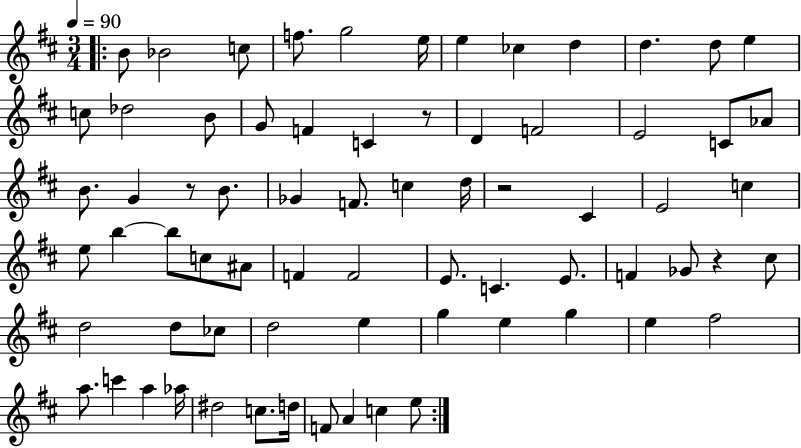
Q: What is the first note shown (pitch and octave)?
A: B4